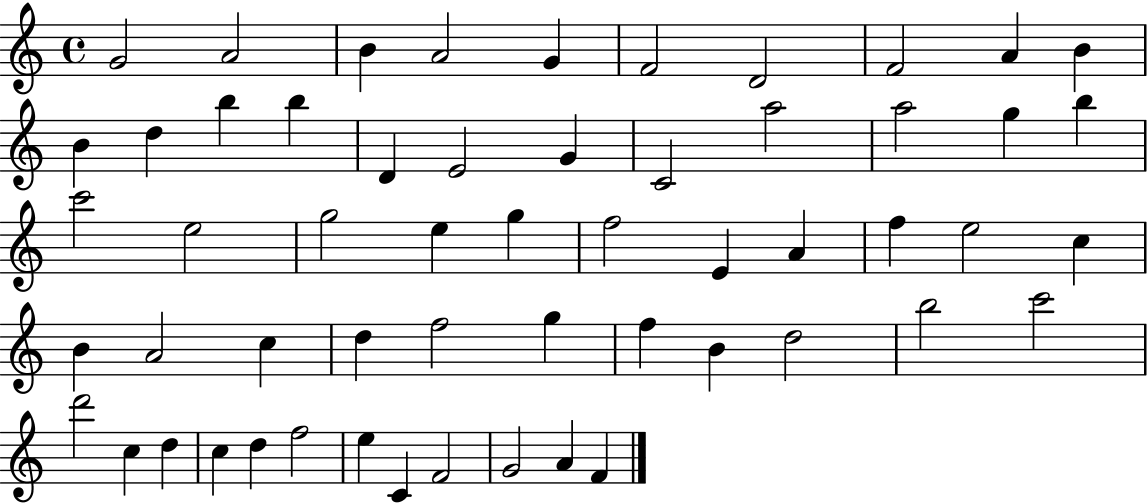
{
  \clef treble
  \time 4/4
  \defaultTimeSignature
  \key c \major
  g'2 a'2 | b'4 a'2 g'4 | f'2 d'2 | f'2 a'4 b'4 | \break b'4 d''4 b''4 b''4 | d'4 e'2 g'4 | c'2 a''2 | a''2 g''4 b''4 | \break c'''2 e''2 | g''2 e''4 g''4 | f''2 e'4 a'4 | f''4 e''2 c''4 | \break b'4 a'2 c''4 | d''4 f''2 g''4 | f''4 b'4 d''2 | b''2 c'''2 | \break d'''2 c''4 d''4 | c''4 d''4 f''2 | e''4 c'4 f'2 | g'2 a'4 f'4 | \break \bar "|."
}